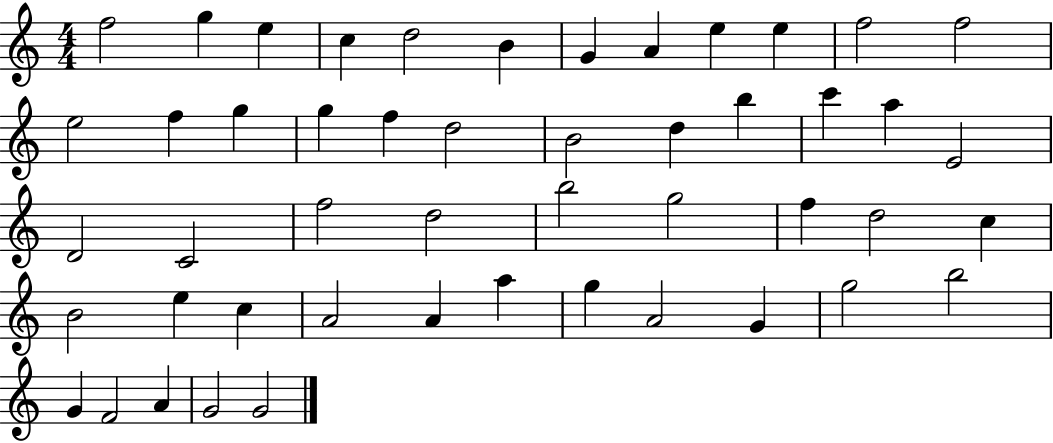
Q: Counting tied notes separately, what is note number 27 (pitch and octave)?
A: F5